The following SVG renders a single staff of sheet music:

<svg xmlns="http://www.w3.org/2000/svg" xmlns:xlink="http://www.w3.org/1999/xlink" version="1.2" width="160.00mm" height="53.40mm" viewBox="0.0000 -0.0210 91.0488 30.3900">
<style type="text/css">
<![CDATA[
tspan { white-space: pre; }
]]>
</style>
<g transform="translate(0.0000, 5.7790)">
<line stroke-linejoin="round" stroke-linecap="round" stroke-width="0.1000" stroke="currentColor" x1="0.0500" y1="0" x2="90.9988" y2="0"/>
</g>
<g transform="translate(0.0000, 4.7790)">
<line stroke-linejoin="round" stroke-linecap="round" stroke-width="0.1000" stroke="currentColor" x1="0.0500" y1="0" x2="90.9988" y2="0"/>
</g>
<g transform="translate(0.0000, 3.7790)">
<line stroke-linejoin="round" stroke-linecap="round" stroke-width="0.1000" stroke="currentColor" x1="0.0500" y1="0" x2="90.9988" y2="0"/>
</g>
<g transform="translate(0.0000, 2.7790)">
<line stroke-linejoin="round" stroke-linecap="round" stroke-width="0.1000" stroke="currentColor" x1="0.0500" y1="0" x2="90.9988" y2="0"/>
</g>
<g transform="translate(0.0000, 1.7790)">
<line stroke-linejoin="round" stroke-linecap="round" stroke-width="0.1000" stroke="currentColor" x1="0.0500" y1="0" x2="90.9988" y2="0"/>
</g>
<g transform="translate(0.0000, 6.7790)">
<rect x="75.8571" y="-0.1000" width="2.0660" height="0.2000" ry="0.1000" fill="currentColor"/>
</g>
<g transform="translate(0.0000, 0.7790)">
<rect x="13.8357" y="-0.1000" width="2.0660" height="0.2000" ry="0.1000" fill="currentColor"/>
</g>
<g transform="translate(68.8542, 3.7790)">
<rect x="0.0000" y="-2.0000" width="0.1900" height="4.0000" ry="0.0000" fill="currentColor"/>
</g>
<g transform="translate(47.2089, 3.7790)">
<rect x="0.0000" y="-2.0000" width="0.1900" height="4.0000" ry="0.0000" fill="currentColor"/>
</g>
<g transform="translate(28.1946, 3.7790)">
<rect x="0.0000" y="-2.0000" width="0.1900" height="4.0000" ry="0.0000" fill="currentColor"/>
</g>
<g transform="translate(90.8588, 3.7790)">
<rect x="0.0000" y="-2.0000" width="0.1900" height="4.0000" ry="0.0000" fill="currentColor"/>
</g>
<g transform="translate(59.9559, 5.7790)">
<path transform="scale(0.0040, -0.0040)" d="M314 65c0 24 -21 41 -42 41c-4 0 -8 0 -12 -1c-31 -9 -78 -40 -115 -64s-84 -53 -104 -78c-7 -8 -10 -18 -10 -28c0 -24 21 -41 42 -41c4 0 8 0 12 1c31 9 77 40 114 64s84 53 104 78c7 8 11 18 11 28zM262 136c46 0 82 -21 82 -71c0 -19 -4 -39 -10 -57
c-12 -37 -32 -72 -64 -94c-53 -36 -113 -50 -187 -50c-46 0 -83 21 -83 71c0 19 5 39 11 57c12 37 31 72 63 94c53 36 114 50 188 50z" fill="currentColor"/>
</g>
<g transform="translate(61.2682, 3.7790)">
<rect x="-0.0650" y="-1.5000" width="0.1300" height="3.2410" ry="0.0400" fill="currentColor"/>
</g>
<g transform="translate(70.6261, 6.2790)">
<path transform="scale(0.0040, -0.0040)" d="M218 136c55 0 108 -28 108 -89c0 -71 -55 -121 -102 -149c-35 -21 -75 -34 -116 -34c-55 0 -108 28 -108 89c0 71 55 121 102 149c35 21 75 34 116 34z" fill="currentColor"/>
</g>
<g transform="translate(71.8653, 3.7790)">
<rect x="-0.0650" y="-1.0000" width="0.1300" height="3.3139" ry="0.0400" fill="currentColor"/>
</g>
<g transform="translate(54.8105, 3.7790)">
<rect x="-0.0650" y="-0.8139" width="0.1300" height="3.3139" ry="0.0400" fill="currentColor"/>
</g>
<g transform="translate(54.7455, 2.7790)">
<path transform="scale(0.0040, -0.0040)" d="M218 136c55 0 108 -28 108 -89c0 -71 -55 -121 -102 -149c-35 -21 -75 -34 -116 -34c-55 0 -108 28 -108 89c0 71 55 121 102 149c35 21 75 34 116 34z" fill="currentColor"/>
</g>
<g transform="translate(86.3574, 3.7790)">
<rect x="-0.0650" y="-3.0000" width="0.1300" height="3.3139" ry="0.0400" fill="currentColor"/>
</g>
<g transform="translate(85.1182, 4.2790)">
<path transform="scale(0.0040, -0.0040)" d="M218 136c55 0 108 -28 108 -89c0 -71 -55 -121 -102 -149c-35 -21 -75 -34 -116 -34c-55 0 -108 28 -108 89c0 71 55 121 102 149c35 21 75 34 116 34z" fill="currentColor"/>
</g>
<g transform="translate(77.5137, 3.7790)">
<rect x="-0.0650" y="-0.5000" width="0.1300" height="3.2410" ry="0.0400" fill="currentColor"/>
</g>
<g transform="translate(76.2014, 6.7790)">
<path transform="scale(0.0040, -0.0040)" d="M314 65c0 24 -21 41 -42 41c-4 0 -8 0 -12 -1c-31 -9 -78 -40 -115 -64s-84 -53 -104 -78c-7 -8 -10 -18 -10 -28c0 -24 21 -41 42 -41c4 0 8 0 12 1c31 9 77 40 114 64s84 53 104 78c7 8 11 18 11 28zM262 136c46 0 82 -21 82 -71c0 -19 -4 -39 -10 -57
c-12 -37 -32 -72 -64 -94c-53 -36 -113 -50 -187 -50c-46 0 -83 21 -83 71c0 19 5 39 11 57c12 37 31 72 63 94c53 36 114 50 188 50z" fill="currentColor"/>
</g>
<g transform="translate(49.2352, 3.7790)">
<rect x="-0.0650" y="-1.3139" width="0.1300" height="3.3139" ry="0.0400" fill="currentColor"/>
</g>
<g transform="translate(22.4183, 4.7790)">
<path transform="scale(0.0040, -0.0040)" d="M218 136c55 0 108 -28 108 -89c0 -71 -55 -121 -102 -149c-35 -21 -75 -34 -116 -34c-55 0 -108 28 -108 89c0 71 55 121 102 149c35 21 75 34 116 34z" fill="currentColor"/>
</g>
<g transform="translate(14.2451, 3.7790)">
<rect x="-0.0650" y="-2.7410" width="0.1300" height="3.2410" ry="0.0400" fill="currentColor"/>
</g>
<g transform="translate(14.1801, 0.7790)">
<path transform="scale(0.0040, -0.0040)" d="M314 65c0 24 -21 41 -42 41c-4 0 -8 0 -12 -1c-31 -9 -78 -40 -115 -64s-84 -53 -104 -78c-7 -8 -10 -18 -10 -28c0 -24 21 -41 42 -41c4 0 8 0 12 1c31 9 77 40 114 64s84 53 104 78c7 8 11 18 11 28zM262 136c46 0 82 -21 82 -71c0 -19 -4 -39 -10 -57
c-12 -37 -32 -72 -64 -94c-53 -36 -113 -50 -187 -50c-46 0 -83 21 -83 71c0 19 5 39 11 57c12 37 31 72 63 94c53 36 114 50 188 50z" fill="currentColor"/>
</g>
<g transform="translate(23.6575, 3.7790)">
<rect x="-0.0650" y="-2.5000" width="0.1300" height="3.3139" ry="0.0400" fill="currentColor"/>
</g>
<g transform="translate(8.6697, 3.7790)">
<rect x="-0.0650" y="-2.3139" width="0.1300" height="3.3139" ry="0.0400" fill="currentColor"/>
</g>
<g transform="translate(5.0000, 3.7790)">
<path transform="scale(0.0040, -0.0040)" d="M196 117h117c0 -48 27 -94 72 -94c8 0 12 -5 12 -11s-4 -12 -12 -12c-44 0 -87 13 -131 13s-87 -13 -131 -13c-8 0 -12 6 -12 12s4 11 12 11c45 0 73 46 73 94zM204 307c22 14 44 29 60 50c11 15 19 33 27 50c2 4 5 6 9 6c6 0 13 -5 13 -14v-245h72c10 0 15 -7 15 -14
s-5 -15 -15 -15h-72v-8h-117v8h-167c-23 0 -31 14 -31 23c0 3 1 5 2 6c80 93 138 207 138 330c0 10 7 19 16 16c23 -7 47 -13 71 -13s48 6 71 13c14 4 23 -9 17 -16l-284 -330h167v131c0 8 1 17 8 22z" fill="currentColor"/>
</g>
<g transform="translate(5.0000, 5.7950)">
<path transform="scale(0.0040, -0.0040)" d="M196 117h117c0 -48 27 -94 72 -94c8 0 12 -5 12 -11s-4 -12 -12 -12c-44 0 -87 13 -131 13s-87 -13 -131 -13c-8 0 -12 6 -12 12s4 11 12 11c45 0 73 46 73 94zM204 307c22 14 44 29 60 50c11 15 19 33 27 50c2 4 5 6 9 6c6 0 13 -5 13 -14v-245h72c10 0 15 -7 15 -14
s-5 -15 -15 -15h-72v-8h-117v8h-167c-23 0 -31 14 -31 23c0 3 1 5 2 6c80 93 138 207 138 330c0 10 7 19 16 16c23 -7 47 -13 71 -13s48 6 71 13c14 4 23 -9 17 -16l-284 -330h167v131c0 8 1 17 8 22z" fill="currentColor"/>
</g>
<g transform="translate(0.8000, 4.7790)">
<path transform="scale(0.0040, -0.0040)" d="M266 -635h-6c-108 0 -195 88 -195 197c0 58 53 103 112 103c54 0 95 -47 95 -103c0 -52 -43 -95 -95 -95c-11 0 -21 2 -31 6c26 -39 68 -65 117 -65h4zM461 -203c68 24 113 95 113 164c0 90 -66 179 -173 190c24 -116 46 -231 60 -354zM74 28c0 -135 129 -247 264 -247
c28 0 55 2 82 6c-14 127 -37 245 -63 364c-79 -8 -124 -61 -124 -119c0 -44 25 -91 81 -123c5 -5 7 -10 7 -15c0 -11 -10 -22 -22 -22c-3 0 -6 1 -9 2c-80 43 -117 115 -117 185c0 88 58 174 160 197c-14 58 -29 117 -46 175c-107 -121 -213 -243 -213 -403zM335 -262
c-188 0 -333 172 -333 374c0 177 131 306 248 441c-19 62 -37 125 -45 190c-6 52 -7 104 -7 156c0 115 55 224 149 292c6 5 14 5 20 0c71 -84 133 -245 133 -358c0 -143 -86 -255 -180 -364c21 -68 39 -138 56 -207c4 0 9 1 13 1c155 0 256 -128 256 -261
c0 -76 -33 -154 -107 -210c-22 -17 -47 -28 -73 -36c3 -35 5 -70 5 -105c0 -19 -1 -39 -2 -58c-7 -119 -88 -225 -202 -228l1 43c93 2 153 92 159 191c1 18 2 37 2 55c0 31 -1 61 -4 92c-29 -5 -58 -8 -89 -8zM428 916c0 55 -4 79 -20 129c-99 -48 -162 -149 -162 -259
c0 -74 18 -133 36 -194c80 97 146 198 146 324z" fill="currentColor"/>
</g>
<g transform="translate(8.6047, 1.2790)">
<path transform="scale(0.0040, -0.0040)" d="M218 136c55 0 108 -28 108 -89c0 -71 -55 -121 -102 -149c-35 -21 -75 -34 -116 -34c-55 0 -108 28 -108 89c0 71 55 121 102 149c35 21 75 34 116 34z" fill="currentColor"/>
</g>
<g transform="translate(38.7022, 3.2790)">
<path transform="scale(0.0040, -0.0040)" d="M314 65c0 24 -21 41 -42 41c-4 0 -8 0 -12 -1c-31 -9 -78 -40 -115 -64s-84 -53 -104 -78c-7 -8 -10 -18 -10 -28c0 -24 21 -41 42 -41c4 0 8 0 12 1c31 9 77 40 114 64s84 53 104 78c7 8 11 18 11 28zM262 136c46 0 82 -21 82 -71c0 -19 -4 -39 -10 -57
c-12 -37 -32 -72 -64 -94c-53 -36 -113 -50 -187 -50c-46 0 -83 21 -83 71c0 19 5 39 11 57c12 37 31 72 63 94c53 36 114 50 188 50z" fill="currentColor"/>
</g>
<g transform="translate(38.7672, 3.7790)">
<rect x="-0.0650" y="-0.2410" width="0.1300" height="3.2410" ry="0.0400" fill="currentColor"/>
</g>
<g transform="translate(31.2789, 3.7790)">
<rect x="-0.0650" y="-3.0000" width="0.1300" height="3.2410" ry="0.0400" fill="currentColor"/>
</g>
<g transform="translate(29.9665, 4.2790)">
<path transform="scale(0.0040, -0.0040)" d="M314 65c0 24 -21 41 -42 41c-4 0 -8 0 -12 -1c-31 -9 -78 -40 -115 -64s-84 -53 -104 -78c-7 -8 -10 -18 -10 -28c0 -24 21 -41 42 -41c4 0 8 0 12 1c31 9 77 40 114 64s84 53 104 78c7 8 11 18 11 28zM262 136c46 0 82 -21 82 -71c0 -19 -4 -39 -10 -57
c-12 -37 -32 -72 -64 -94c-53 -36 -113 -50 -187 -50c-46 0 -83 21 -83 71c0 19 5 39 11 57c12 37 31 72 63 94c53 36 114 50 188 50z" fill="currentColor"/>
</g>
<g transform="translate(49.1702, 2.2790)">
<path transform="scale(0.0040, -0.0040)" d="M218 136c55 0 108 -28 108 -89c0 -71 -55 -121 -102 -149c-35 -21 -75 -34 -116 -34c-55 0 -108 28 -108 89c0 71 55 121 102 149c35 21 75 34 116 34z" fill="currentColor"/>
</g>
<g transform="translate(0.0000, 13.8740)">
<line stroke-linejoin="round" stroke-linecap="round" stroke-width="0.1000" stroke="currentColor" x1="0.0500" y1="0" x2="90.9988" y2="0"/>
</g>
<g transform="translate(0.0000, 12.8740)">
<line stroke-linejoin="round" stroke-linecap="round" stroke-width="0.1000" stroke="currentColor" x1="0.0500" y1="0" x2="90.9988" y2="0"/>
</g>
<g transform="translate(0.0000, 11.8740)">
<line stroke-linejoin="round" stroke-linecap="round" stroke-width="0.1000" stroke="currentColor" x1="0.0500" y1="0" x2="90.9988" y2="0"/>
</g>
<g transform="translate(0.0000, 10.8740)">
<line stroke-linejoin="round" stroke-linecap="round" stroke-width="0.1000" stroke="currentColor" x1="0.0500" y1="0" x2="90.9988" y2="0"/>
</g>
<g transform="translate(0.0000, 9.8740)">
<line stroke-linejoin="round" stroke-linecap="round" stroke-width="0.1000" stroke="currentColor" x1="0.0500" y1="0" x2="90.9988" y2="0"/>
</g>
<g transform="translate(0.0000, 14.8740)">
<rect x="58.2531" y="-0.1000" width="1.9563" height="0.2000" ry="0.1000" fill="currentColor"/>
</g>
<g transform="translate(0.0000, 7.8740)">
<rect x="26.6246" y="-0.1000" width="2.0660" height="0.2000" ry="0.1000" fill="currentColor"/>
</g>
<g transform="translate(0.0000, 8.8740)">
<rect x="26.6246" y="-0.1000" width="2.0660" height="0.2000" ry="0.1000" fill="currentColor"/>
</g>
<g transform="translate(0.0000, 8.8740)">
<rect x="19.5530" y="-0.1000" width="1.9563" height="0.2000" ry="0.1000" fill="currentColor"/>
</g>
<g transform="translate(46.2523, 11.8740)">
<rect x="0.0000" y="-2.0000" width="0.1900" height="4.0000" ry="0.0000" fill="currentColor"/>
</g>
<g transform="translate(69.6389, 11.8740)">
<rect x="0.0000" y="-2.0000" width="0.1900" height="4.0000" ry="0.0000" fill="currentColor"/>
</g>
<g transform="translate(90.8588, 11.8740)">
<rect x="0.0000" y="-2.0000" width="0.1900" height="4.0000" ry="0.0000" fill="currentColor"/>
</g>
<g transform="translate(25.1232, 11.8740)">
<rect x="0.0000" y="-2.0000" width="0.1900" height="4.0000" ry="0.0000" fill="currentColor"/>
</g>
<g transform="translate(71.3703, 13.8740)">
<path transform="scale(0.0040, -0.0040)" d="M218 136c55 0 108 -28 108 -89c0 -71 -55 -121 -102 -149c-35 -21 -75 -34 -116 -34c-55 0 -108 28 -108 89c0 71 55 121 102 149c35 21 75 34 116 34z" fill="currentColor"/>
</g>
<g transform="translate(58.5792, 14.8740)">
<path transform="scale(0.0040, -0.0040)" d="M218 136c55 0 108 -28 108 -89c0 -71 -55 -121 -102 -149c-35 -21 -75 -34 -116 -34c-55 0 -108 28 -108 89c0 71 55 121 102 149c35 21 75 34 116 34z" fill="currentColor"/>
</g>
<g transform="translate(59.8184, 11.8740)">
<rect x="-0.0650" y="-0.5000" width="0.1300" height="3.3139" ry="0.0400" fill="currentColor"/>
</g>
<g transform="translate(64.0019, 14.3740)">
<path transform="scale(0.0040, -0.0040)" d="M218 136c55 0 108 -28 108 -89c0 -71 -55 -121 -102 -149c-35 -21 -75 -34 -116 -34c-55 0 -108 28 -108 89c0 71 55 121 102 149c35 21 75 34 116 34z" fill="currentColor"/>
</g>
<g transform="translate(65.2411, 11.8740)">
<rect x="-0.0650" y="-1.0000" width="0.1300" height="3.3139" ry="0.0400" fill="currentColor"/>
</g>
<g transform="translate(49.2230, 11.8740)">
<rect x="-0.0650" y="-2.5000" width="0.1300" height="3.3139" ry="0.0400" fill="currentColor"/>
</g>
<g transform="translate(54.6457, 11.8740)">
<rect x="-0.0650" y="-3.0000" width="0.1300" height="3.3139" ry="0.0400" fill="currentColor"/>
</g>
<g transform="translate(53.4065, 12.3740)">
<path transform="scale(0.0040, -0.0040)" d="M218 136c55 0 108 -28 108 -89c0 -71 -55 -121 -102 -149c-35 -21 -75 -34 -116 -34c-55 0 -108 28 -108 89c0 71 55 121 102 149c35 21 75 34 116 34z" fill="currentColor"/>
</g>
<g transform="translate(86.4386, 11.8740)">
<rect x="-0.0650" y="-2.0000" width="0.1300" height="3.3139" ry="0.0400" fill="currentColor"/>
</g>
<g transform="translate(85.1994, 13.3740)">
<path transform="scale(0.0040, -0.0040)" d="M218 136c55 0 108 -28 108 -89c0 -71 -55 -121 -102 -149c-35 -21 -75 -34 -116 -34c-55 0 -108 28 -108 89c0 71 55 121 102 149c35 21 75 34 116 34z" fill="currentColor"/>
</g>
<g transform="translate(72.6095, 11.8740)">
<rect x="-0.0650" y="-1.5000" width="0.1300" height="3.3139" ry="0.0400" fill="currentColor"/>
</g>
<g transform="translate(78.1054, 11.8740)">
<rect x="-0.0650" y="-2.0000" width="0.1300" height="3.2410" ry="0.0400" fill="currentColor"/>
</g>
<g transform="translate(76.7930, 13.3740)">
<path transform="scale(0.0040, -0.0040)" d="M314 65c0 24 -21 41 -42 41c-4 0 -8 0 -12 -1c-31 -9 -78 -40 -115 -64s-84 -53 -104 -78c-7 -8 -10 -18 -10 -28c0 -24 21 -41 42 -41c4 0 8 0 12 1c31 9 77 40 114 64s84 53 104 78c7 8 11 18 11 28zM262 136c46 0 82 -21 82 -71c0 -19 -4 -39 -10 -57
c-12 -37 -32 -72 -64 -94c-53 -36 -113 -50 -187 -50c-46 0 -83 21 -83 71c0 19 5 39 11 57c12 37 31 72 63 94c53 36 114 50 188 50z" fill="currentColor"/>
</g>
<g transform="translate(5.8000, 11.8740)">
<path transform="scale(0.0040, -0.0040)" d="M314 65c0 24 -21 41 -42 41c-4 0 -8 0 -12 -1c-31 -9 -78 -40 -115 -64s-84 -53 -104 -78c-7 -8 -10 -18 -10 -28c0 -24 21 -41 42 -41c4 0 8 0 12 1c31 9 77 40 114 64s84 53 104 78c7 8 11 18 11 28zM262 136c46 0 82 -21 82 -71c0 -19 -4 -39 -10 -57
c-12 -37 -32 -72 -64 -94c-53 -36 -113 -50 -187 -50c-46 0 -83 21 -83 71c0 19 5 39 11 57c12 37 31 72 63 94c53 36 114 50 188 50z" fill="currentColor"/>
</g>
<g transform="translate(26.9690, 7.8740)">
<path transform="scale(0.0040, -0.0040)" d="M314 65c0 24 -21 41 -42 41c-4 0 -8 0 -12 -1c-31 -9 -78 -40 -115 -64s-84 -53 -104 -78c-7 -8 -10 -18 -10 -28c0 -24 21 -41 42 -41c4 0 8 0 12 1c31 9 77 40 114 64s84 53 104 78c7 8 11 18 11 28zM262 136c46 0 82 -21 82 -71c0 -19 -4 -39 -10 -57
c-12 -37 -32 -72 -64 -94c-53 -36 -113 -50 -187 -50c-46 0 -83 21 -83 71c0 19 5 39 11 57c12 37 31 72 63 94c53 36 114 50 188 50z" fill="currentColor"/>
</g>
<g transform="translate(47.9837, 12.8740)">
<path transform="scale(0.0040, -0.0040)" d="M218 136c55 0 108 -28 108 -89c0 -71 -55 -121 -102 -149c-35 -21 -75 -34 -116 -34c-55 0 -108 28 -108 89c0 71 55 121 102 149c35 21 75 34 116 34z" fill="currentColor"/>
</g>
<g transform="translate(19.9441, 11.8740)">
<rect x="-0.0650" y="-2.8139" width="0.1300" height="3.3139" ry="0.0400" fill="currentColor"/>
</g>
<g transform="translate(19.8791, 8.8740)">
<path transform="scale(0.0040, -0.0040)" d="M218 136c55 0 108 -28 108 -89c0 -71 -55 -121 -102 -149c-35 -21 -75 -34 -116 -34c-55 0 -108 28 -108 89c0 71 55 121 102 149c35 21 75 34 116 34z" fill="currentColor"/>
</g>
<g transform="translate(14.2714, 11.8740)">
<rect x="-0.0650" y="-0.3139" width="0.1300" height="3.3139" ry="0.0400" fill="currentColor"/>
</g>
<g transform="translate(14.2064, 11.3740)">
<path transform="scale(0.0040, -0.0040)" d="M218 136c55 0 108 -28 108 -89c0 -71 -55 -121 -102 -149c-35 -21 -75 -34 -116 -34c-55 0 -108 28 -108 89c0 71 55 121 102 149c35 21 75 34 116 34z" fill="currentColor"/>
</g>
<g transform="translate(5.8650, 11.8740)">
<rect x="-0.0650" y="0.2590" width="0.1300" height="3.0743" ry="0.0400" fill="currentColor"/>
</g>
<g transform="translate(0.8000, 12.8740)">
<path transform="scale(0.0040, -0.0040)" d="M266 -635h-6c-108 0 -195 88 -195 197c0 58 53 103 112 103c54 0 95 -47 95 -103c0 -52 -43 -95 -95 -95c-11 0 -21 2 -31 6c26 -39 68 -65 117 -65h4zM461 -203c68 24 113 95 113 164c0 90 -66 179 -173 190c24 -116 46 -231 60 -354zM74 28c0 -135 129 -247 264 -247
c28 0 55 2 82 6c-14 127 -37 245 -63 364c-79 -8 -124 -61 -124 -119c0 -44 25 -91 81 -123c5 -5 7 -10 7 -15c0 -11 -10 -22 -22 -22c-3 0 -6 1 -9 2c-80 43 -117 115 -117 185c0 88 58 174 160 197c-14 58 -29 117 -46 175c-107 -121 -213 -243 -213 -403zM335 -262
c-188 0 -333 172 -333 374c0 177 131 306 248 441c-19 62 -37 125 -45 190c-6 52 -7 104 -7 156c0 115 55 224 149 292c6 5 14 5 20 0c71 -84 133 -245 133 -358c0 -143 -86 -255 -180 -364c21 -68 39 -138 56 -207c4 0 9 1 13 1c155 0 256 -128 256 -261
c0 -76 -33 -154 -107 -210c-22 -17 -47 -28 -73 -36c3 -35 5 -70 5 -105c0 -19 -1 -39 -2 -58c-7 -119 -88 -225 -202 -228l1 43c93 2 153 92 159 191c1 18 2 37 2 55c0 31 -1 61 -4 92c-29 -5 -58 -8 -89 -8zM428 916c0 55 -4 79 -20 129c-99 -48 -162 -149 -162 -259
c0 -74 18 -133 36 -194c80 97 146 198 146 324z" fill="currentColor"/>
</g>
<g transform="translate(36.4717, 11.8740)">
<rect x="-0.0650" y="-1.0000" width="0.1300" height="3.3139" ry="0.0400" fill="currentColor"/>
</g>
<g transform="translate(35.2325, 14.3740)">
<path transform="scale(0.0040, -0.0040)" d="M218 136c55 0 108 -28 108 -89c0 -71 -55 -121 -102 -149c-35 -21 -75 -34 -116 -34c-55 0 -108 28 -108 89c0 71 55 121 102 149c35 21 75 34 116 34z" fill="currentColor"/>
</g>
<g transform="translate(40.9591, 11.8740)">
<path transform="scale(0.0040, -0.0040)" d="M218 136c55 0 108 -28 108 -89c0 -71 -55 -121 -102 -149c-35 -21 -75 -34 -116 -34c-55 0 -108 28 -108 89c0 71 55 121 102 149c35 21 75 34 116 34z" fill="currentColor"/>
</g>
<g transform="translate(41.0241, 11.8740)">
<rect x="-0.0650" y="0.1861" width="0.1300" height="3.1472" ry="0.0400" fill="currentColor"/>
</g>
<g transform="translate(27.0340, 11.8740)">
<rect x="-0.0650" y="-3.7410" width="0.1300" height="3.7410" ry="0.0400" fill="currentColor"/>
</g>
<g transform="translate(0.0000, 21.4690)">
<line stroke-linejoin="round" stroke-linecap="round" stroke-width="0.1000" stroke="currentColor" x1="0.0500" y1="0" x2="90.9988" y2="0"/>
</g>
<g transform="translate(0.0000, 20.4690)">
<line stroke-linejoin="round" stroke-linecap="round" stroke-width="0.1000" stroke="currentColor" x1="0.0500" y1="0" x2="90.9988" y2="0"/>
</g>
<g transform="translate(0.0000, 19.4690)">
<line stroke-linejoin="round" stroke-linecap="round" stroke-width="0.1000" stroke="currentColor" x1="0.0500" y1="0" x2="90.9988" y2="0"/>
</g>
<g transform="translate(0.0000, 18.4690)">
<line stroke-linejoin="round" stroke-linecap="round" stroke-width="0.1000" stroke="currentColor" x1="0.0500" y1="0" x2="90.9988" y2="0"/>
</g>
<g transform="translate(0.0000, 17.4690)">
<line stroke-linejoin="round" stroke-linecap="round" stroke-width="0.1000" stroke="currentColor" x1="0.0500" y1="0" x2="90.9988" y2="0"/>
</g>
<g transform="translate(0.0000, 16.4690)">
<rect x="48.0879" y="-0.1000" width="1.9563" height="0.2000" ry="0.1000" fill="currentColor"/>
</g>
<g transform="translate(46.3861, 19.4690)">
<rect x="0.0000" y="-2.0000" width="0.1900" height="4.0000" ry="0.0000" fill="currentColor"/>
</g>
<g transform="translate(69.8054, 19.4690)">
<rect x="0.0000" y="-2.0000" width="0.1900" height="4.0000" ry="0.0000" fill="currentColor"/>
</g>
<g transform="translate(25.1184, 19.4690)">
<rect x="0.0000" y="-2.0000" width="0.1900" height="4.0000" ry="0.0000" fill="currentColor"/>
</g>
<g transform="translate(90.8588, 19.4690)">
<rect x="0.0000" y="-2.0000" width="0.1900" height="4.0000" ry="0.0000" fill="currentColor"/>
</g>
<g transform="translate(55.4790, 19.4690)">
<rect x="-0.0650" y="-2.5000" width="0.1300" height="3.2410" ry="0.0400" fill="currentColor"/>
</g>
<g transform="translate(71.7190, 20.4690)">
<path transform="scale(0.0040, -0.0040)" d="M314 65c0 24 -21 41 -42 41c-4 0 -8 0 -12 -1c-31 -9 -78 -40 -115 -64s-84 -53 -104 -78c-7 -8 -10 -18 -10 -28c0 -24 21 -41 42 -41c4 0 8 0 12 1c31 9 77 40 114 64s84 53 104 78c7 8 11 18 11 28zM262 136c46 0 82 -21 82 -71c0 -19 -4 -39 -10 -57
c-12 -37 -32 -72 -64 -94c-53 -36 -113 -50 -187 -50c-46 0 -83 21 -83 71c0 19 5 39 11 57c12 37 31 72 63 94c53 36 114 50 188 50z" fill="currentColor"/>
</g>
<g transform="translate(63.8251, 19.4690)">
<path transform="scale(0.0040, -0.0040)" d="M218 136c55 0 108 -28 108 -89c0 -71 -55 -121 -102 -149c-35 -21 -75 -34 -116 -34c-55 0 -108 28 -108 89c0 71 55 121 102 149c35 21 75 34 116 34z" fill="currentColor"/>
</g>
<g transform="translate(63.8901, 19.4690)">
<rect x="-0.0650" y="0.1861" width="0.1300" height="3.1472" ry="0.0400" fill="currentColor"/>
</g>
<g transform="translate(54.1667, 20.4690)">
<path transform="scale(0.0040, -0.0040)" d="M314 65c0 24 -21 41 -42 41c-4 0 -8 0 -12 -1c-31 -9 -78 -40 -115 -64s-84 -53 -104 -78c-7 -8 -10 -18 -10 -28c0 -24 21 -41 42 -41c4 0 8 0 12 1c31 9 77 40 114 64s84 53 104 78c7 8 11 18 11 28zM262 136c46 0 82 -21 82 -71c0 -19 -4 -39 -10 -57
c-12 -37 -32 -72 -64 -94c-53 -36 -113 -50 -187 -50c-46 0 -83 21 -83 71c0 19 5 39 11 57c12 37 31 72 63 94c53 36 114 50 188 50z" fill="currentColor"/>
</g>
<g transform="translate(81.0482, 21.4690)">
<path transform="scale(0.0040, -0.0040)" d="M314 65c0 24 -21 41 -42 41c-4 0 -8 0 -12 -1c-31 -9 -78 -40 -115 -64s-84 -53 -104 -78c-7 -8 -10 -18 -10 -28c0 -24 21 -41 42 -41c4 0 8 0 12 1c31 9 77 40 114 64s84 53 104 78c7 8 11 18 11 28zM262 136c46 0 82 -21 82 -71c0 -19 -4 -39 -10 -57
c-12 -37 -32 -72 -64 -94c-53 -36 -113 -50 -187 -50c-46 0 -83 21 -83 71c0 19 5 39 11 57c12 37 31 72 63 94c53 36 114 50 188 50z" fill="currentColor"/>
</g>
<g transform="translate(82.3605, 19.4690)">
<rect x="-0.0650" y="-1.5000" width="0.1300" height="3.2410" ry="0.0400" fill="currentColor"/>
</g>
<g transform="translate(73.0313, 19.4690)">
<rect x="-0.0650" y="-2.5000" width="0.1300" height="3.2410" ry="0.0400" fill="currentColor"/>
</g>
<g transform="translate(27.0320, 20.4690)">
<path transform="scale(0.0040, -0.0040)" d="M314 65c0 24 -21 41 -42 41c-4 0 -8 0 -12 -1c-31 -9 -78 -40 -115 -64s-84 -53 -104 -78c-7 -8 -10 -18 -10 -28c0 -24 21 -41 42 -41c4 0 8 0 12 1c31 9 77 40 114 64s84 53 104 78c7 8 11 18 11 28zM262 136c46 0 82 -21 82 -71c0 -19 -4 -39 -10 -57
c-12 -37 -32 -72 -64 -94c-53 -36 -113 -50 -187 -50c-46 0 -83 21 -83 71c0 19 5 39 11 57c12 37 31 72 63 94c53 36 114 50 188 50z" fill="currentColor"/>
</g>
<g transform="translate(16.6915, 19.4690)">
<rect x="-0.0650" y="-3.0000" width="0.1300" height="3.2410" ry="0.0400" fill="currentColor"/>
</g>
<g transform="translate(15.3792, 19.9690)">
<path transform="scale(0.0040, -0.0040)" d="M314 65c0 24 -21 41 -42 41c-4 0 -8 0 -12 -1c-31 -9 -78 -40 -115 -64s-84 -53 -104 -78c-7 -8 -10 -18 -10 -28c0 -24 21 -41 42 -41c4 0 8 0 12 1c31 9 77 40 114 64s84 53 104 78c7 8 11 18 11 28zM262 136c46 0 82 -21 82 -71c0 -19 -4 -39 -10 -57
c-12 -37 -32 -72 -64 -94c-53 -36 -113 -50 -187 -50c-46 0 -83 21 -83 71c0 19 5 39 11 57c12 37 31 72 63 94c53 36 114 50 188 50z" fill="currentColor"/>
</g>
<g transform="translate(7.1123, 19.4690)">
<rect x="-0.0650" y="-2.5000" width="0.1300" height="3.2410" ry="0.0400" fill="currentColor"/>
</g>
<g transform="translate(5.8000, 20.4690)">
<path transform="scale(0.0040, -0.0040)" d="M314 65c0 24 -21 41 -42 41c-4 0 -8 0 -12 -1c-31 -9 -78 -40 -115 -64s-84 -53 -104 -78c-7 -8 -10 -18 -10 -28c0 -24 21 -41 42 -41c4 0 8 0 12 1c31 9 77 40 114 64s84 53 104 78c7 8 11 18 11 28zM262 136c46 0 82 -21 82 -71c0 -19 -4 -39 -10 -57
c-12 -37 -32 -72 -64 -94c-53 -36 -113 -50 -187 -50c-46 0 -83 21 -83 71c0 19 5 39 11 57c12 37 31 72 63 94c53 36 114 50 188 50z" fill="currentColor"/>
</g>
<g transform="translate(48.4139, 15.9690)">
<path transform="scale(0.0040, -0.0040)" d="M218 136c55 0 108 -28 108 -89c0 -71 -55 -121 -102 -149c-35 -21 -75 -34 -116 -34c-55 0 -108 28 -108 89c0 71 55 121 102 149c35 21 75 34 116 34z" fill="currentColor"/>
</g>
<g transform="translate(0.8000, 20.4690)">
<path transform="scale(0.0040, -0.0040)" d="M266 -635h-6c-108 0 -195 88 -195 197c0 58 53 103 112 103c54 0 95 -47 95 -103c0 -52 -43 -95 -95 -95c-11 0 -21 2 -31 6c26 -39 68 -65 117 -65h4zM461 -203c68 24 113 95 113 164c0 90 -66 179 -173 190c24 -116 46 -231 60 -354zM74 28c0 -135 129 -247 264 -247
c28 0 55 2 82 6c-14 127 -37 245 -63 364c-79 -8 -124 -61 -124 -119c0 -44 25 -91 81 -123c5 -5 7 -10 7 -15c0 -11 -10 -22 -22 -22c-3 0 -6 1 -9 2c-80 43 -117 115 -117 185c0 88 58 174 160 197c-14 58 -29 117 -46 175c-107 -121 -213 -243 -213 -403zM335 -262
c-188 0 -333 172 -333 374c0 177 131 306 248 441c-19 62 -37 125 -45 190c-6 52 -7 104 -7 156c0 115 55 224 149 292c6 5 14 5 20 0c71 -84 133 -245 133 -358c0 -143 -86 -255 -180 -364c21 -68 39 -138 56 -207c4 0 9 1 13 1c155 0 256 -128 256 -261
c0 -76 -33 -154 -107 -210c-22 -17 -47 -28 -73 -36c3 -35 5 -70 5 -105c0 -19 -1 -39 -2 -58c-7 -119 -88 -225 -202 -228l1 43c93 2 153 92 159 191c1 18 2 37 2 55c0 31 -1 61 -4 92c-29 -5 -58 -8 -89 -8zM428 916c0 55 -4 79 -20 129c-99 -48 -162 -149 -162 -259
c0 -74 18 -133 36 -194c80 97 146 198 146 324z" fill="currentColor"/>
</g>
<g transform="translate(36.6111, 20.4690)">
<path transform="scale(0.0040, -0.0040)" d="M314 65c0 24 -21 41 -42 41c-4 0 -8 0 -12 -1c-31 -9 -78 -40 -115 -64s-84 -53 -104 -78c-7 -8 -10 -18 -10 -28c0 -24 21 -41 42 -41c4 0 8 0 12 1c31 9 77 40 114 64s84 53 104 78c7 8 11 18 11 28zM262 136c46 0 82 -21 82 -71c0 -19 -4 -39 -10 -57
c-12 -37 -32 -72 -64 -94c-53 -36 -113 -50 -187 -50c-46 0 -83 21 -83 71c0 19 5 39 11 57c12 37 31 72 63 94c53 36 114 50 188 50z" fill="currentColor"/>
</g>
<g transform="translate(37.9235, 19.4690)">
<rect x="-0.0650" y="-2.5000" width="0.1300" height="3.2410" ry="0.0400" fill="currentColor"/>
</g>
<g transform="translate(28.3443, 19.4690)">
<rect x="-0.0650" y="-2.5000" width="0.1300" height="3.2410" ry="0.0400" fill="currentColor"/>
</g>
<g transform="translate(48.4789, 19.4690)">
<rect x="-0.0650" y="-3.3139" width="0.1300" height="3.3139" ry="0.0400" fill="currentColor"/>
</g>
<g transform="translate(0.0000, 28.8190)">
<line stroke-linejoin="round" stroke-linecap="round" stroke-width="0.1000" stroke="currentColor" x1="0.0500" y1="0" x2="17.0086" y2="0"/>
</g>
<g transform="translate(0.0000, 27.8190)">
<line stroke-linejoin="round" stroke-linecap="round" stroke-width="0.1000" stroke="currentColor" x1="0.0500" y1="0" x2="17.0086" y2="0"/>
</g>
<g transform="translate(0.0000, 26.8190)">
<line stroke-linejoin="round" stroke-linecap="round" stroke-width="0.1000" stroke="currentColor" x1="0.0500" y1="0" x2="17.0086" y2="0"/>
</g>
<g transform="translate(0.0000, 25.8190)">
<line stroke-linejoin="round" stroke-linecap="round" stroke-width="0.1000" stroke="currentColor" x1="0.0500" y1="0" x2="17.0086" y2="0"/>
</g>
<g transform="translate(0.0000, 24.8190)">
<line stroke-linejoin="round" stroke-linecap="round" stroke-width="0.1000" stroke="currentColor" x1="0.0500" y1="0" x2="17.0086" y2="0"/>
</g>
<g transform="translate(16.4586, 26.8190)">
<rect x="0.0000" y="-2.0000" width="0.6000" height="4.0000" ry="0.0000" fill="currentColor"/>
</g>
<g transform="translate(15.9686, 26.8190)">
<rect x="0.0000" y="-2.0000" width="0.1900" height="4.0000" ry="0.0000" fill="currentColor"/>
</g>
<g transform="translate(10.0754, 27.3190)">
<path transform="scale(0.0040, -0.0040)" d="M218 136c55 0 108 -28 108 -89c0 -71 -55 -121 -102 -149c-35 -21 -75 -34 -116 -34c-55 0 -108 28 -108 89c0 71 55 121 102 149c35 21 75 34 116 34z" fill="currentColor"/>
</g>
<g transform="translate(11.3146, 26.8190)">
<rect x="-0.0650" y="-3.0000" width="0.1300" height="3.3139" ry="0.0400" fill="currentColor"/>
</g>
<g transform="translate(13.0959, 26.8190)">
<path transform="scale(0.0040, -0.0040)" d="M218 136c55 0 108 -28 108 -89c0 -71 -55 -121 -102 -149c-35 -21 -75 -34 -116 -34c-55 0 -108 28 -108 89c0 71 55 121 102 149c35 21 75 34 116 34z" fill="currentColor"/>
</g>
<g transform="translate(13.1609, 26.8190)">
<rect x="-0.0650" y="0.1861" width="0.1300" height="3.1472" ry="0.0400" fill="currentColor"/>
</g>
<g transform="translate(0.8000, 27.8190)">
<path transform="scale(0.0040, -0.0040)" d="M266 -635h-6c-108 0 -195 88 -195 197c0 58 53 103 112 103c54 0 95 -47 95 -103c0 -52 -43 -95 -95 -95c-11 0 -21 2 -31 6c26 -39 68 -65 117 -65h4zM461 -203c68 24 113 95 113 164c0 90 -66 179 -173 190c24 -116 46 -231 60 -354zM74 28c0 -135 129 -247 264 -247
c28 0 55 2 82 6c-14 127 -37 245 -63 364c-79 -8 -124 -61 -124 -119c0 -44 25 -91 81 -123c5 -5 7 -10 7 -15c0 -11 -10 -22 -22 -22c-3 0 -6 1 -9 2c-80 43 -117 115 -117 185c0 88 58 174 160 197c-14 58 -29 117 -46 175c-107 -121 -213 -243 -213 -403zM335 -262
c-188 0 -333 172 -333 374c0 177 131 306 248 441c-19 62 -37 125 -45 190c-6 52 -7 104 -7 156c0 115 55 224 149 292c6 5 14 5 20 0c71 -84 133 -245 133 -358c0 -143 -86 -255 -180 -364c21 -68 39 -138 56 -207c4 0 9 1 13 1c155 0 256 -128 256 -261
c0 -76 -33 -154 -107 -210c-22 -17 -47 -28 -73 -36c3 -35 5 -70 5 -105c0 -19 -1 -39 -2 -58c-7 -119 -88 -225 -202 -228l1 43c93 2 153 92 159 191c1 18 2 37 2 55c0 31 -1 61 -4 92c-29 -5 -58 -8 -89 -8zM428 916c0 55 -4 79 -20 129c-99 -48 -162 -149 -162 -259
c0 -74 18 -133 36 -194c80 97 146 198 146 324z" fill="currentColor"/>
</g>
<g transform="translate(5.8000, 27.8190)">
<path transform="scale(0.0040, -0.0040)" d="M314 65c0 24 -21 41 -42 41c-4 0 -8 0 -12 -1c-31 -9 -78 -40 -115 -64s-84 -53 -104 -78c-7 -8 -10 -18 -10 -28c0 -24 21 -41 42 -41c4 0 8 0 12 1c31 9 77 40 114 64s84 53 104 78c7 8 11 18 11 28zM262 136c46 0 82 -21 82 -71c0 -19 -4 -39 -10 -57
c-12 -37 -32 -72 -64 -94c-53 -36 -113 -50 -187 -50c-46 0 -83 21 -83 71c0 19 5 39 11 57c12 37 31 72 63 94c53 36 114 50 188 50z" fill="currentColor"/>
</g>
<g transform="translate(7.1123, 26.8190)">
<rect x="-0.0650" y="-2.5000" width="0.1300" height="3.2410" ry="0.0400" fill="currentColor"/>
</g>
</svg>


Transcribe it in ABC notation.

X:1
T:
M:4/4
L:1/8
K:C
g2 a4 G2 | A4 c4 | e2 d2 E4 | D2 C4 A2 |
B4 c2 a2 | c'4 D2 B2 | G2 A2 C2 D2 | E2 F4 F2 |
G4 A4 | G4 G4 | b2 G4 B2 | G4 E4 |
G4 A2 B2 |]